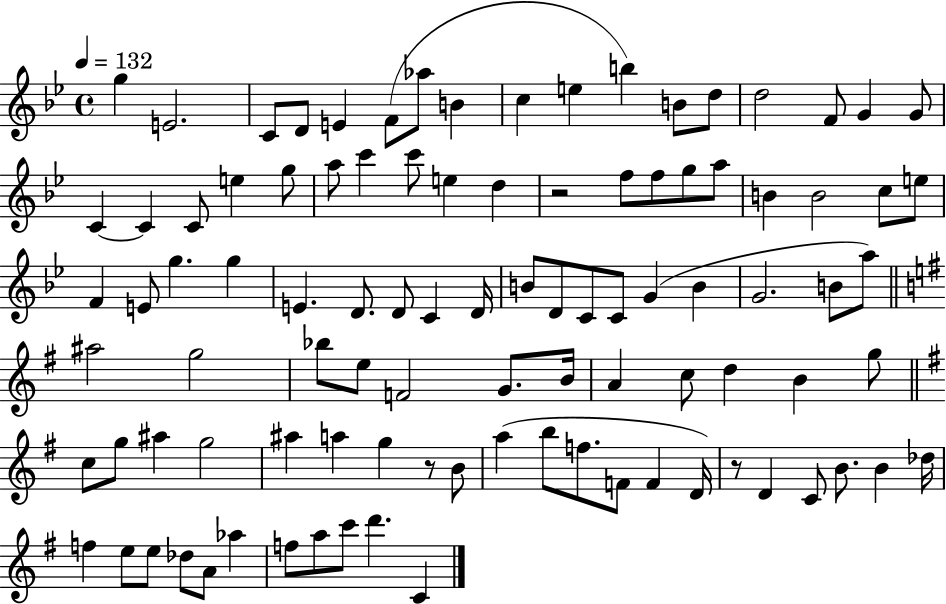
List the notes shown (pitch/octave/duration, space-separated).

G5/q E4/h. C4/e D4/e E4/q F4/e Ab5/e B4/q C5/q E5/q B5/q B4/e D5/e D5/h F4/e G4/q G4/e C4/q C4/q C4/e E5/q G5/e A5/e C6/q C6/e E5/q D5/q R/h F5/e F5/e G5/e A5/e B4/q B4/h C5/e E5/e F4/q E4/e G5/q. G5/q E4/q. D4/e. D4/e C4/q D4/s B4/e D4/e C4/e C4/e G4/q B4/q G4/h. B4/e A5/e A#5/h G5/h Bb5/e E5/e F4/h G4/e. B4/s A4/q C5/e D5/q B4/q G5/e C5/e G5/e A#5/q G5/h A#5/q A5/q G5/q R/e B4/e A5/q B5/e F5/e. F4/e F4/q D4/s R/e D4/q C4/e B4/e. B4/q Db5/s F5/q E5/e E5/e Db5/e A4/e Ab5/q F5/e A5/e C6/e D6/q. C4/q